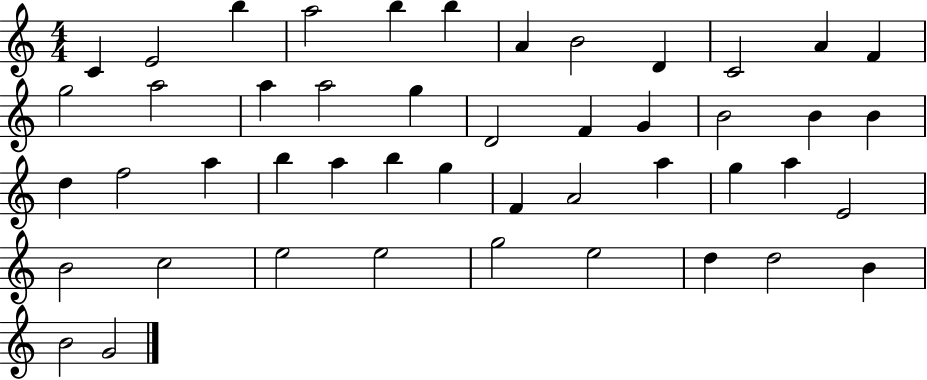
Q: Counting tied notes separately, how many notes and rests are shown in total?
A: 47